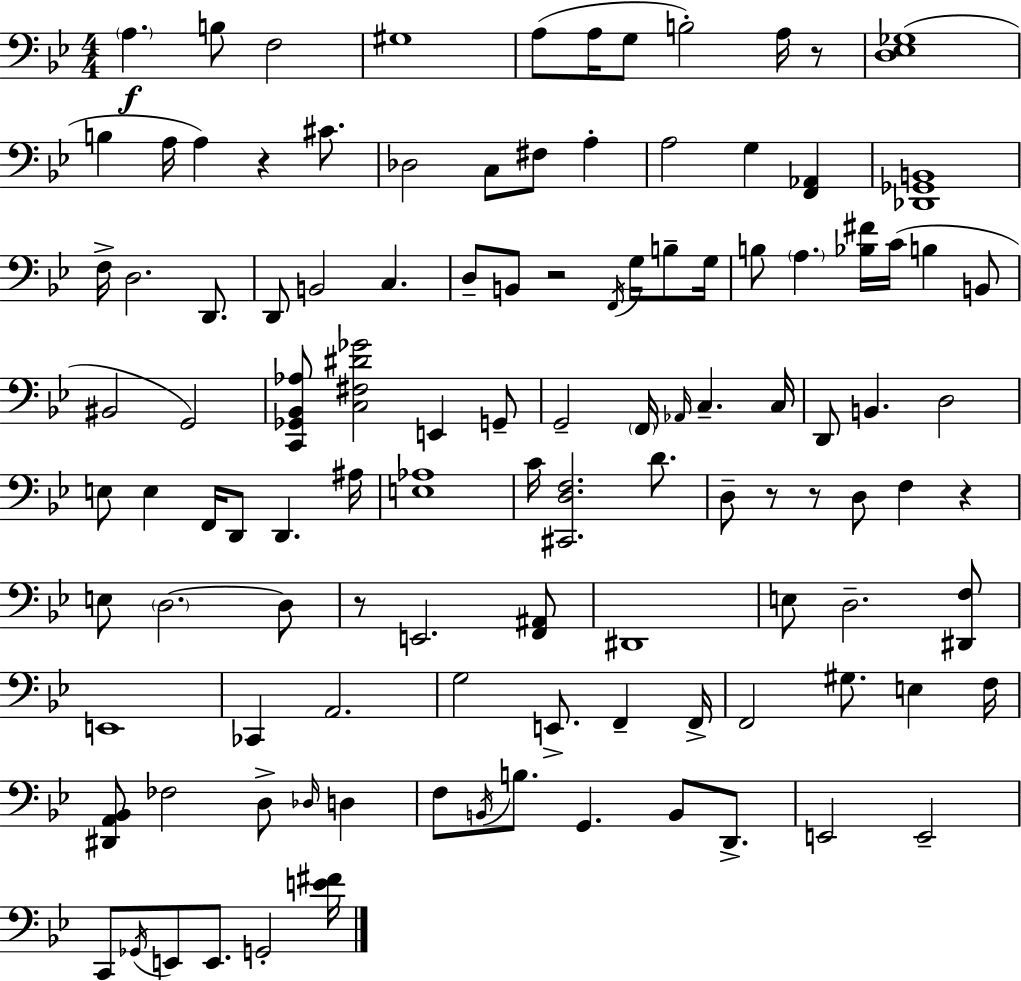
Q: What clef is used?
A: bass